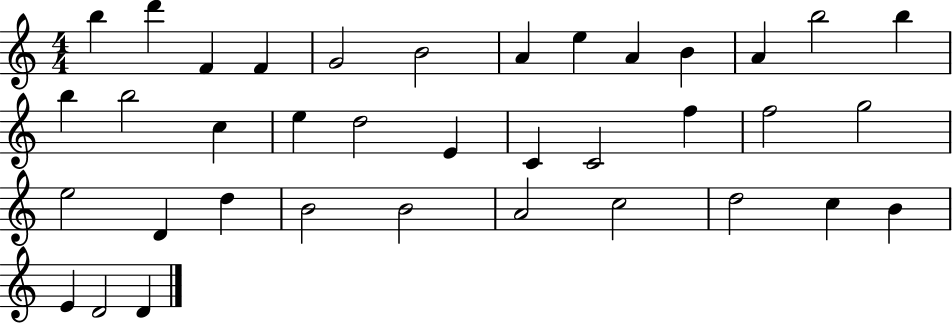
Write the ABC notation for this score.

X:1
T:
M:4/4
L:1/8
K:C
b2 d'2 F2 F2 | G4 B4 | A2 e2 A2 B2 | A2 b4 b2 |
b2 b4 c2 | e2 d4 E2 | C2 C4 f2 | f4 g4 |
e4 D2 d2 | B4 B4 | A4 c4 | d4 c2 B2 |
E2 D4 D2 |]